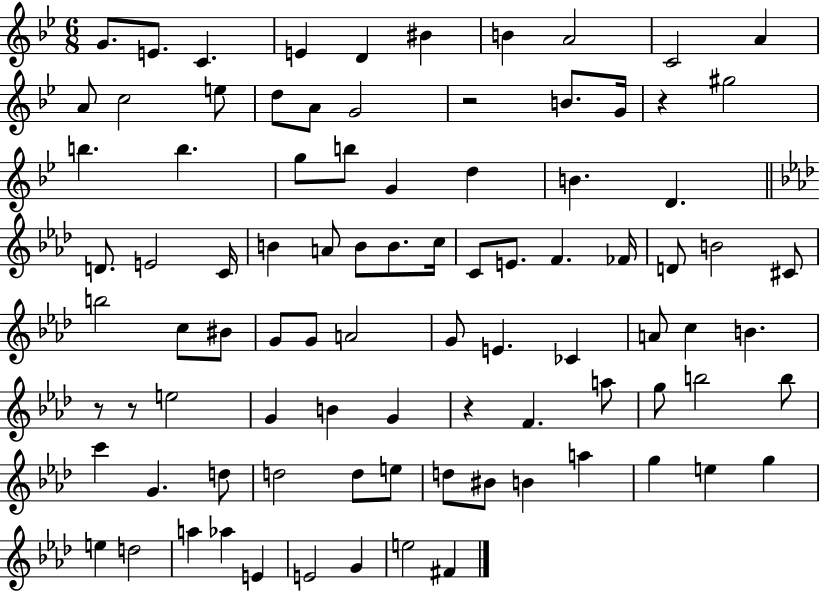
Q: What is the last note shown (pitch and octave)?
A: F#4